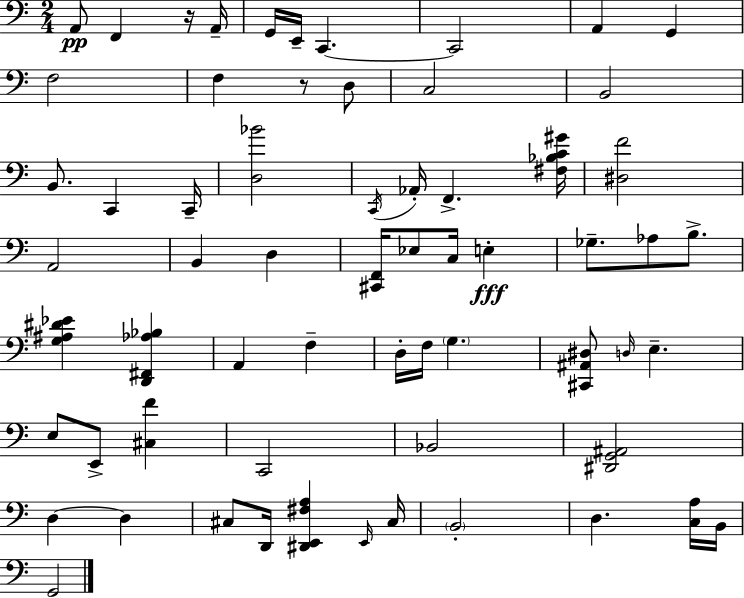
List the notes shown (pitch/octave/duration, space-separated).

A2/e F2/q R/s A2/s G2/s E2/s C2/q. C2/h A2/q G2/q F3/h F3/q R/e D3/e C3/h B2/h B2/e. C2/q C2/s [D3,Bb4]/h {C2/s} Ab2/s F2/q. [F#3,Bb3,C4,G#4]/s [D#3,F4]/h A2/h B2/q D3/q [C#2,F2]/s Eb3/e C3/s E3/q Gb3/e. Ab3/e B3/e. [G3,A#3,D#4,Eb4]/q [D2,F#2,Ab3,Bb3]/q A2/q F3/q D3/s F3/s G3/q. [C#2,A#2,D#3]/e {D3/s} E3/q. E3/e E2/e [C#3,F4]/q C2/h Bb2/h [D#2,G2,A#2]/h D3/q D3/q C#3/e D2/s [D#2,E2,F#3,A3]/q {E2/s} C#3/s B2/h D3/q. [C3,A3]/s B2/s G2/h